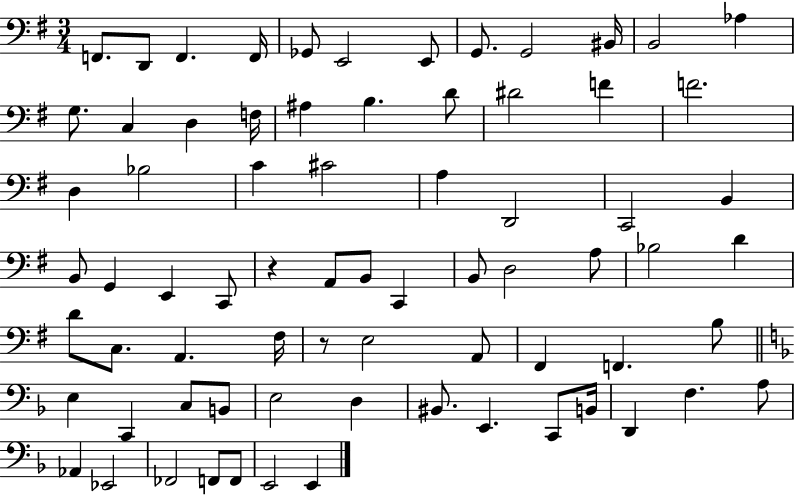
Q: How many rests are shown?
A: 2